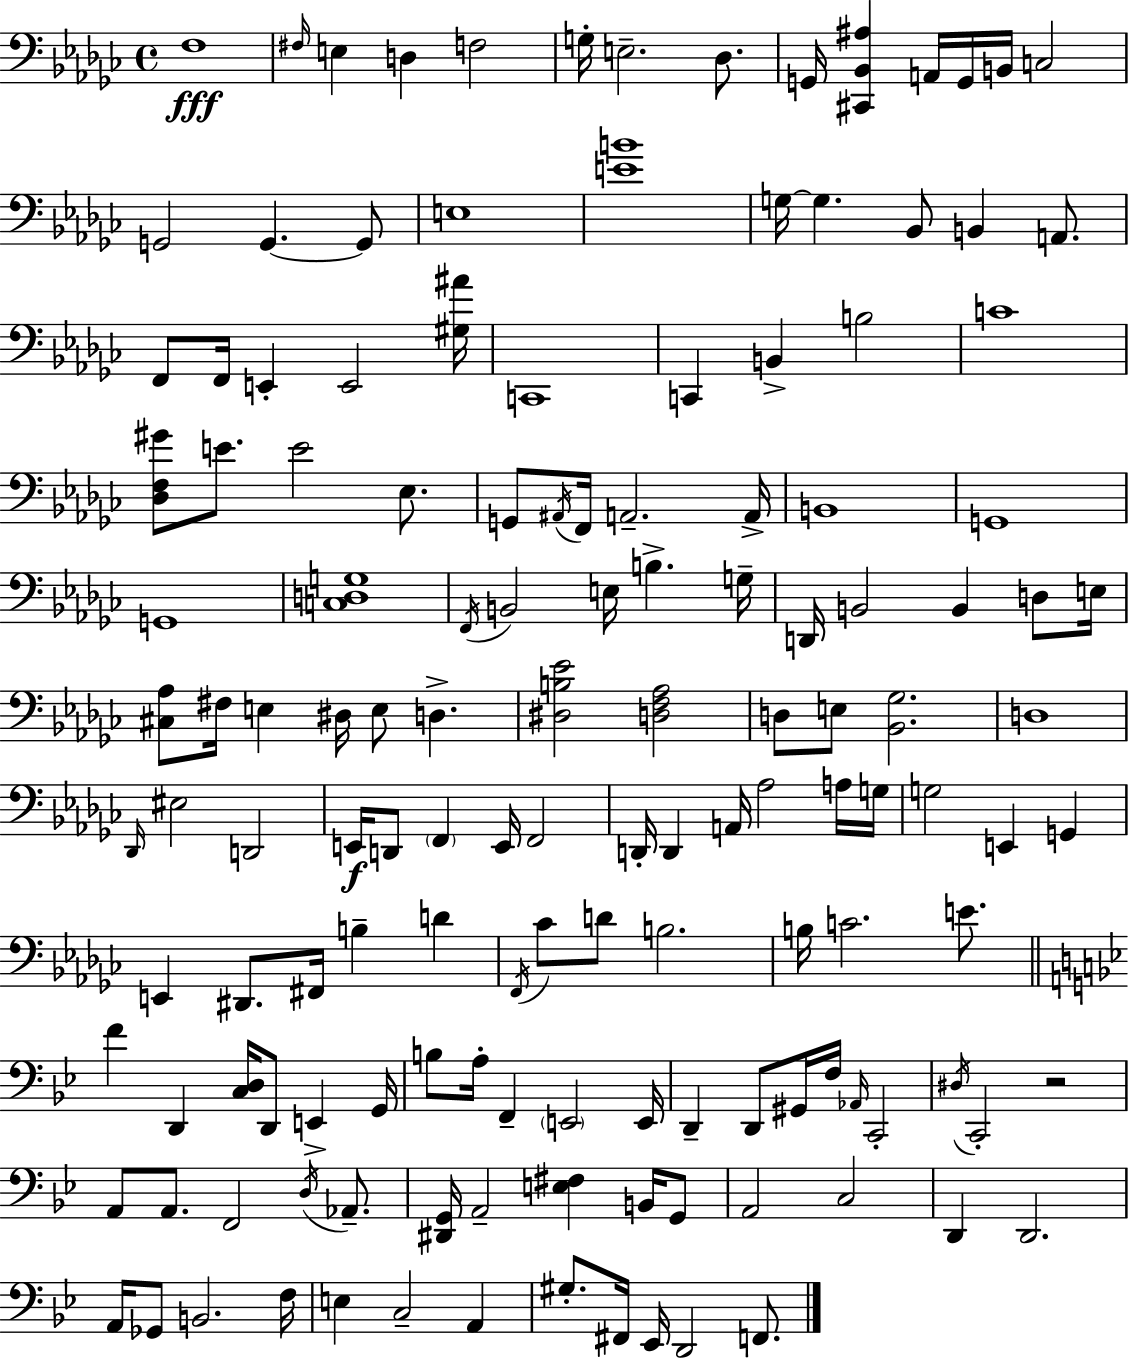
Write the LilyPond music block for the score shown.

{
  \clef bass
  \time 4/4
  \defaultTimeSignature
  \key ees \minor
  f1\fff | \grace { fis16 } e4 d4 f2 | g16-. e2.-- des8. | g,16 <cis, bes, ais>4 a,16 g,16 b,16 c2 | \break g,2 g,4.~ g,8 | e1 | <e' b'>1 | g16~ g4. bes,8 b,4 a,8. | \break f,8 f,16 e,4-. e,2 <gis ais'>16 | c,1 | c,4 b,4-> b2 | c'1 | \break <des f gis'>8 e'8. e'2 ees8. | g,8 \acciaccatura { ais,16 } f,16 a,2.-- a,16-> | b,1 | g,1 | \break g,1 | <c d g>1 | \acciaccatura { f,16 } b,2 e16 b4.-> g16-- | d,16 b,2 b,4 d8 e16 | \break <cis aes>8 fis16 e4 dis16 e8 d4.-> | <dis b ees'>2 <d f aes>2 | d8 e8 <bes, ges>2. | d1 | \break \grace { des,16 } eis2 d,2 | e,16\f d,8 \parenthesize f,4 e,16 f,2 | d,16-. d,4 a,16 aes2 a16 g16 | g2 e,4 g,4 | \break e,4 dis,8. fis,16 b4-- d'4 | \acciaccatura { f,16 } ces'8 d'8 b2. | b16 c'2. e'8. | \bar "||" \break \key bes \major f'4 d,4 <c d>16 d,8 e,4-> g,16 | b8 a16-. f,4-- \parenthesize e,2 e,16 | d,4-- d,8 gis,16 f16 \grace { aes,16 } c,2-. | \acciaccatura { dis16 } c,2-. r2 | \break a,8 a,8. f,2 \acciaccatura { d16 } aes,8.-- | <dis, g,>16 a,2-- <e fis>4 b,16 g,8 | a,2 c2 | d,4 d,2. | \break a,16 ges,8 b,2. f16 | e4 c2-- a,4 | gis8.-. fis,16 ees,16 d,2 f,8. | \bar "|."
}